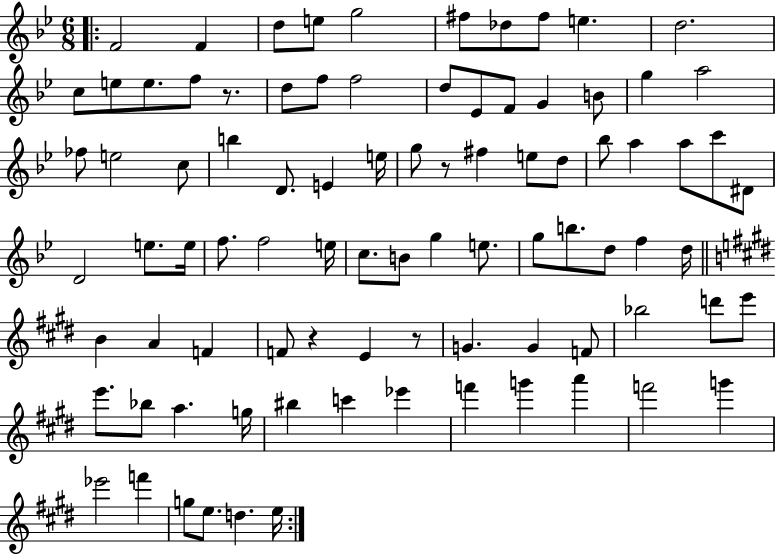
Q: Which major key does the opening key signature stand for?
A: Bb major